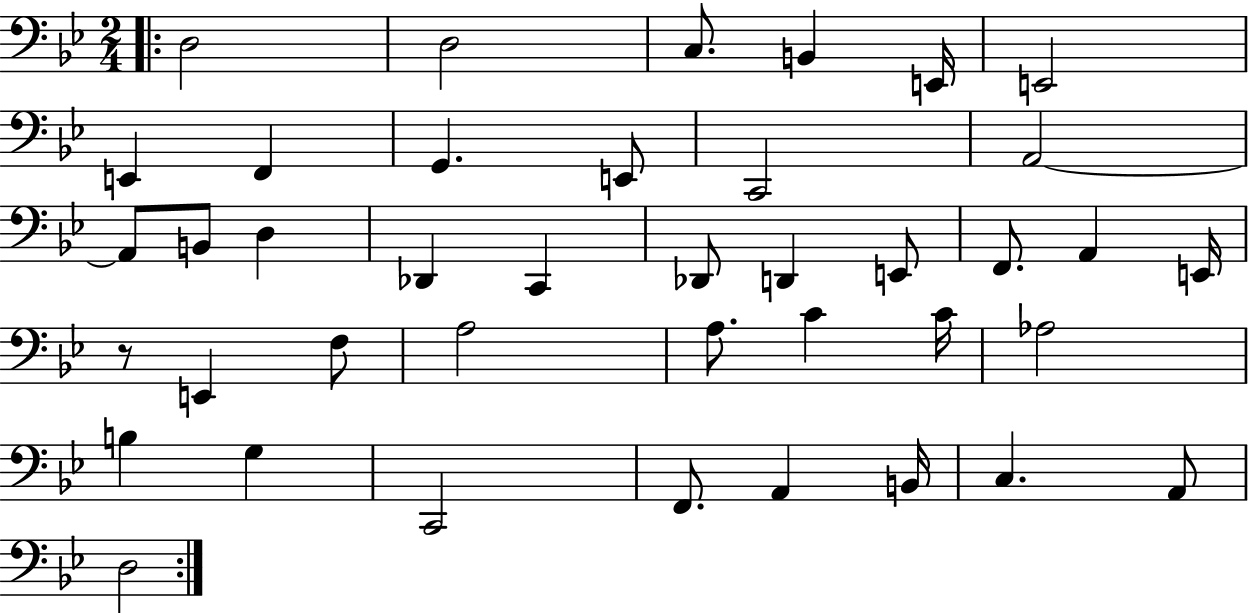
{
  \clef bass
  \numericTimeSignature
  \time 2/4
  \key bes \major
  \repeat volta 2 { \bar ".|:" d2 | d2 | c8. b,4 e,16 | e,2 | \break e,4 f,4 | g,4. e,8 | c,2 | a,2~ | \break a,8 b,8 d4 | des,4 c,4 | des,8 d,4 e,8 | f,8. a,4 e,16 | \break r8 e,4 f8 | a2 | a8. c'4 c'16 | aes2 | \break b4 g4 | c,2 | f,8. a,4 b,16 | c4. a,8 | \break d2 | }
}